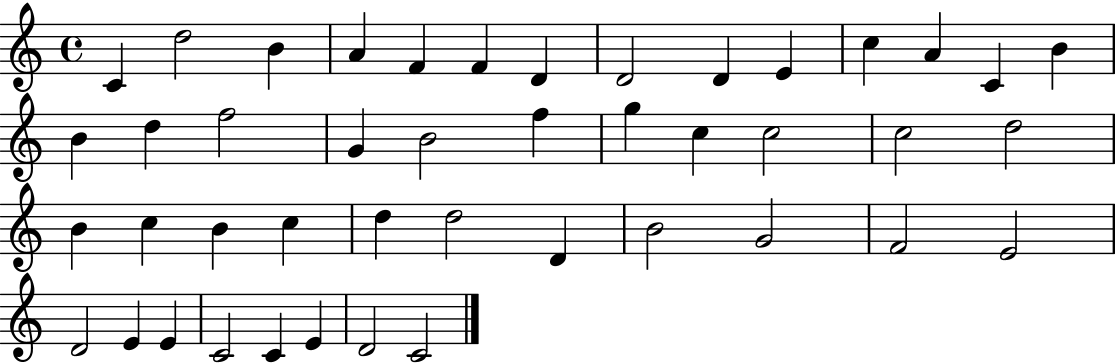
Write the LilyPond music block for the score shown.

{
  \clef treble
  \time 4/4
  \defaultTimeSignature
  \key c \major
  c'4 d''2 b'4 | a'4 f'4 f'4 d'4 | d'2 d'4 e'4 | c''4 a'4 c'4 b'4 | \break b'4 d''4 f''2 | g'4 b'2 f''4 | g''4 c''4 c''2 | c''2 d''2 | \break b'4 c''4 b'4 c''4 | d''4 d''2 d'4 | b'2 g'2 | f'2 e'2 | \break d'2 e'4 e'4 | c'2 c'4 e'4 | d'2 c'2 | \bar "|."
}